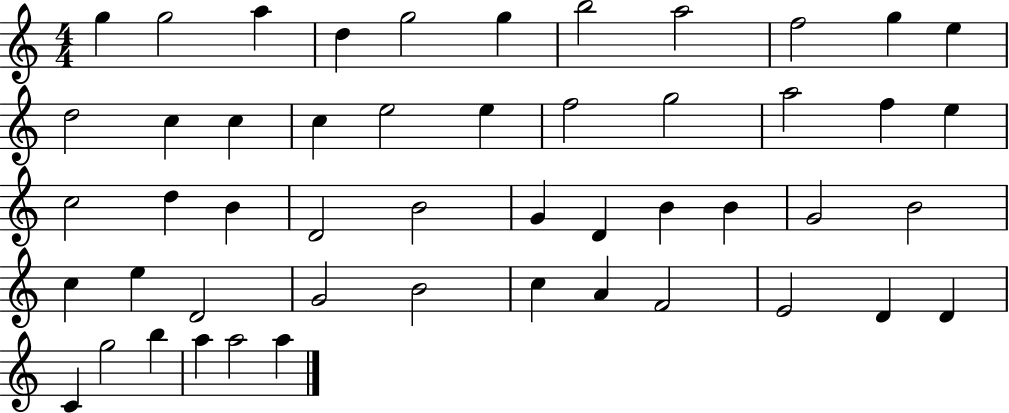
X:1
T:
M:4/4
L:1/8
K:C
g2 g4 a2 | d2 g4 g2 | b4 a4 | f4 g2 e2 |
d4 c2 c2 | c2 e4 e2 | f4 g4 | a4 f2 e2 |
c4 d2 B2 | D4 B4 | G2 D2 B2 B2 | G4 B4 |
c2 e2 D4 | G4 B4 | c2 A2 F4 | E4 D2 D2 |
C2 g4 b2 | a2 a4 a2 |]